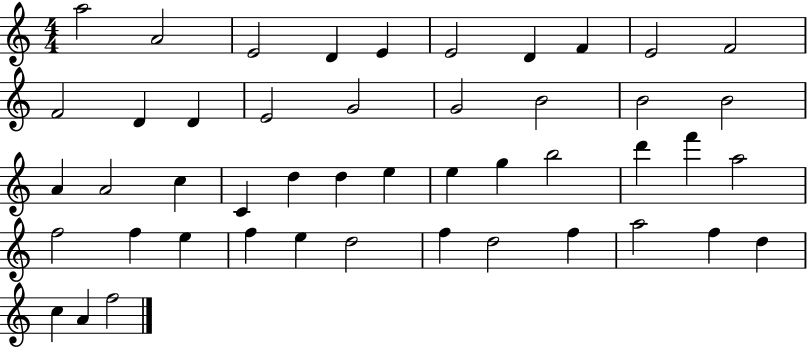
A5/h A4/h E4/h D4/q E4/q E4/h D4/q F4/q E4/h F4/h F4/h D4/q D4/q E4/h G4/h G4/h B4/h B4/h B4/h A4/q A4/h C5/q C4/q D5/q D5/q E5/q E5/q G5/q B5/h D6/q F6/q A5/h F5/h F5/q E5/q F5/q E5/q D5/h F5/q D5/h F5/q A5/h F5/q D5/q C5/q A4/q F5/h